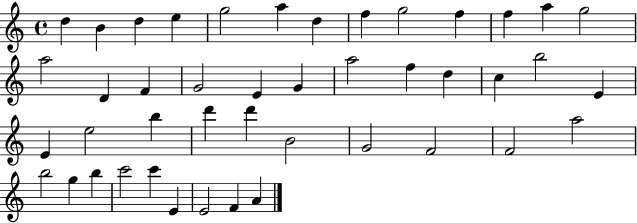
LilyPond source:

{
  \clef treble
  \time 4/4
  \defaultTimeSignature
  \key c \major
  d''4 b'4 d''4 e''4 | g''2 a''4 d''4 | f''4 g''2 f''4 | f''4 a''4 g''2 | \break a''2 d'4 f'4 | g'2 e'4 g'4 | a''2 f''4 d''4 | c''4 b''2 e'4 | \break e'4 e''2 b''4 | d'''4 d'''4 b'2 | g'2 f'2 | f'2 a''2 | \break b''2 g''4 b''4 | c'''2 c'''4 e'4 | e'2 f'4 a'4 | \bar "|."
}